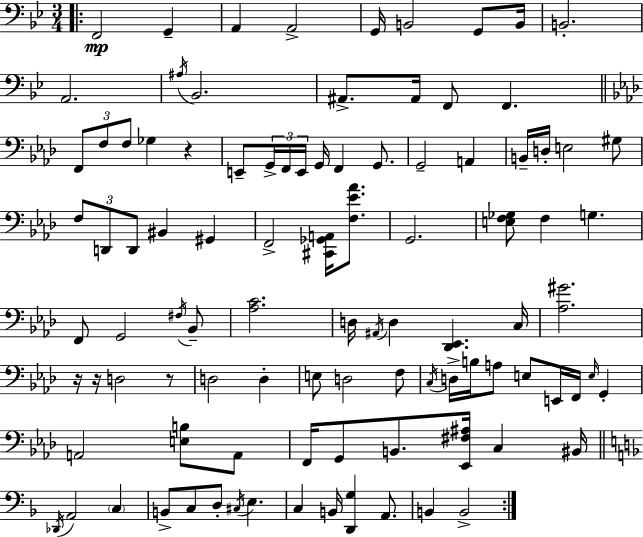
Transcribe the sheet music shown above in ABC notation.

X:1
T:
M:3/4
L:1/8
K:Bb clef=bass
|: !mp!F,,4 !tenuto!G,,2 | A,,2 !accent!A,,4 | G,,/2 =B,,4 G,, =B,,/2 | .=B,,6 |
A,,6 | {/^A,/2} B,,6 | !accent!^A,,3/2 ^A,,/2 F,, F,,3 ||
K:Ab clef=bass
(3F,, F, F, _G,2 z2 | !tenuto!=E,, (3!accent!G,,/2 F,,/2 =E,,/2 G,,/2 F,,2 G,,3/2 | !tenuto!G,,4 =A,,2 | !tenuto!=B,,/2 .=D,/2 =E,4 ^G, |
(3F, =D,, =D,, ^B,,2 ^G,,2 | !accent!F,,4 [^C,,_G,,=A,,]/2 [F,E_A]3/2 | G,,6 | [=E,F,_G,] F,2 =G,3 |
F,, G,,4 {/^F,/2} !tenuto!B,, | [A,C]6 | =D,/2 {/^A,,/2} =D,2 [_D,,E,,]3 C,/2 | [A,^G]6 |
z/2 z/2 =D,4 z | =D,4 .=D,2 | =E, =D,4 F, | {/C,/2} !accent!=D,/2 =B,/2 =A, =E, =E,,/2 F,,/2 {=E,/2} .G,,2 |
=A,,4 [=E,=B,] =A,, | F,,/2 G,, =B,,3/2 [E,,^F,^A,]/2 C,2 ^B,,/2 ||
K:F clef=bass
{/_D,,/2} A,,4 C,2 | !accent!=B,, C, .D, {/^C,/2} E,3 | C,2 =B,,/2 [D,,G,]2 A,,3/2 | =B,,2 !accent!=B,,4 :|